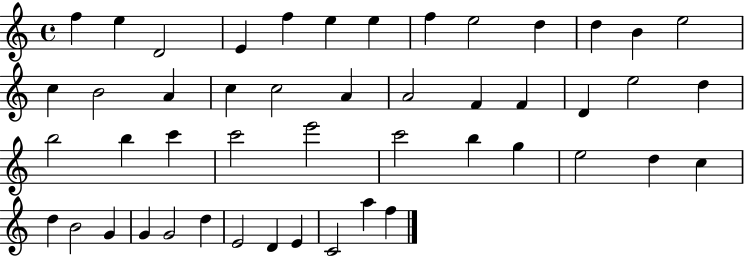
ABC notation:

X:1
T:
M:C
L:1/8
K:C
f2 e2 D4 | E2 f2 e2 e2 | f2 e4 d2 | d2 B2 e4 |
c2 B4 A2 | c2 c4 A2 | A4 F2 F2 | D2 e4 d2 |
b4 b2 c'2 | c'4 e'4 | c'4 b2 g2 | e4 d2 c2 |
d2 B4 G2 | G2 G4 d2 | E4 D2 E2 | C4 a2 f2 |]